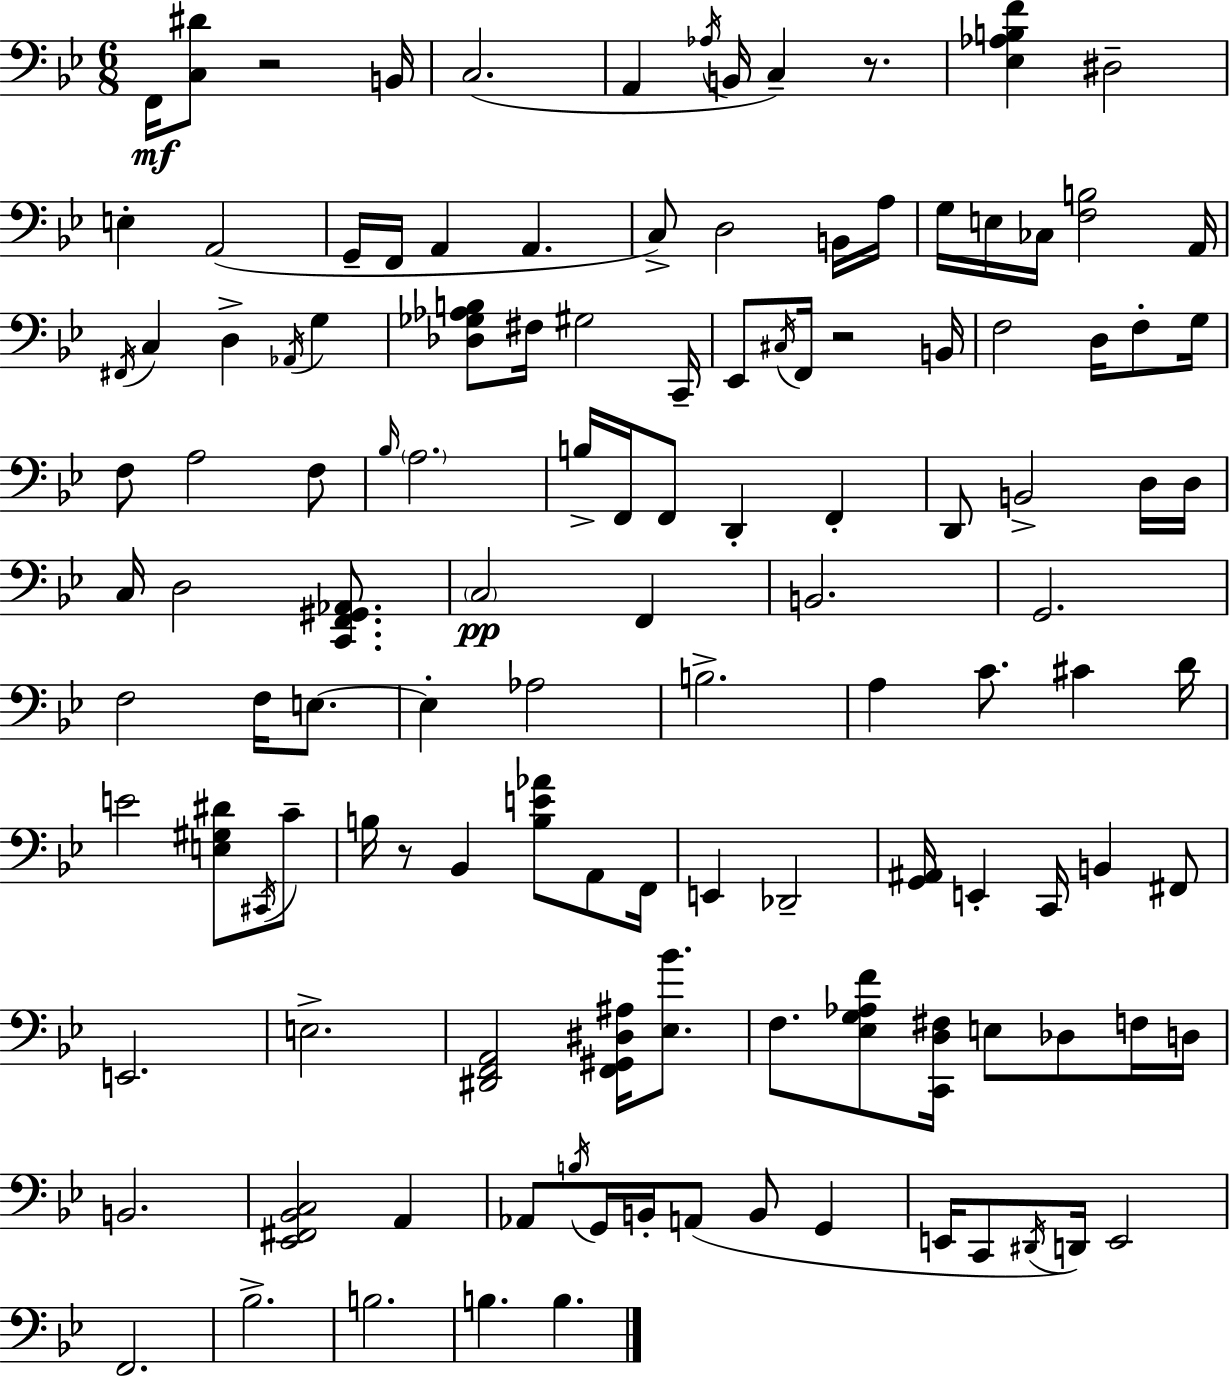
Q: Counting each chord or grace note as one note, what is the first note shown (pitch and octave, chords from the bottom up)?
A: F2